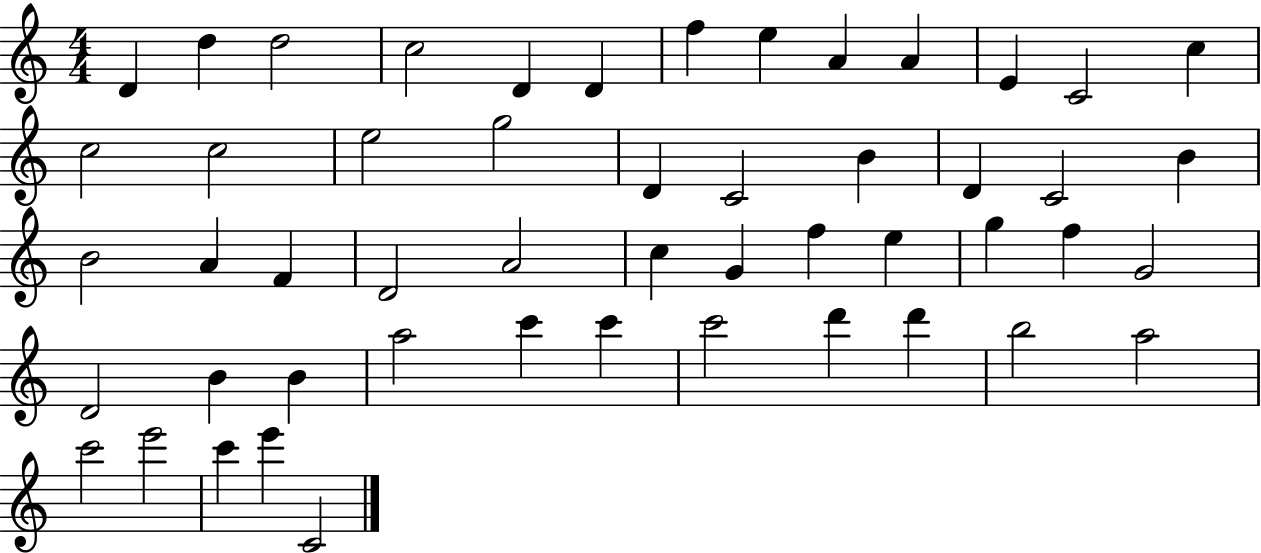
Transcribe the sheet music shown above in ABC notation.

X:1
T:
M:4/4
L:1/8
K:C
D2 d2 d4 | c4 D2 D2 | f2 e2 A2 A2 | E2 C4 c2 |
c4 c4 | e4 g4 | D2 C4 B2 | D2 C4 B2 |
B4 A2 F2 | D4 A4 | c2 G2 f2 e2 | g2 f2 G4 |
D4 B2 B2 | a4 c'2 c'2 | c'4 d'2 d'2 | b4 a4 |
c'4 e'4 | c'2 e'2 C4 |]